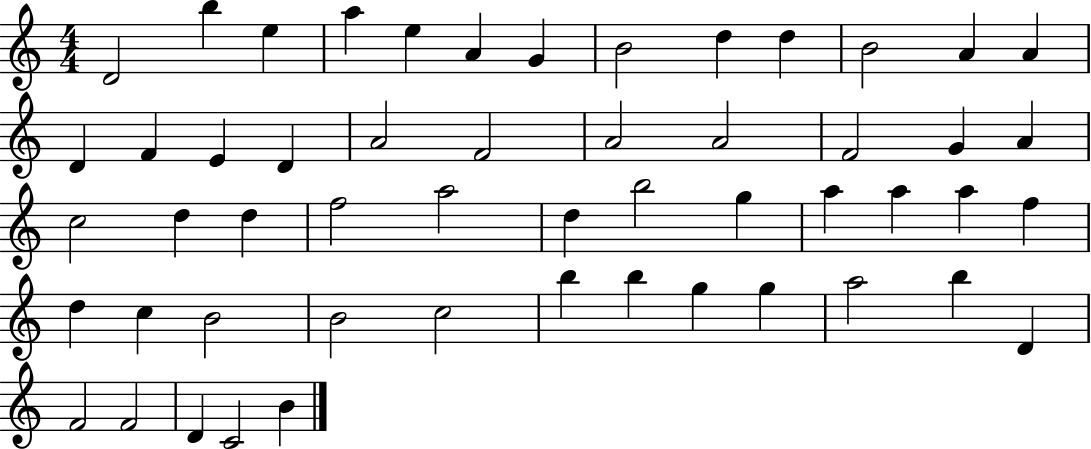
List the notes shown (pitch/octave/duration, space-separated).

D4/h B5/q E5/q A5/q E5/q A4/q G4/q B4/h D5/q D5/q B4/h A4/q A4/q D4/q F4/q E4/q D4/q A4/h F4/h A4/h A4/h F4/h G4/q A4/q C5/h D5/q D5/q F5/h A5/h D5/q B5/h G5/q A5/q A5/q A5/q F5/q D5/q C5/q B4/h B4/h C5/h B5/q B5/q G5/q G5/q A5/h B5/q D4/q F4/h F4/h D4/q C4/h B4/q